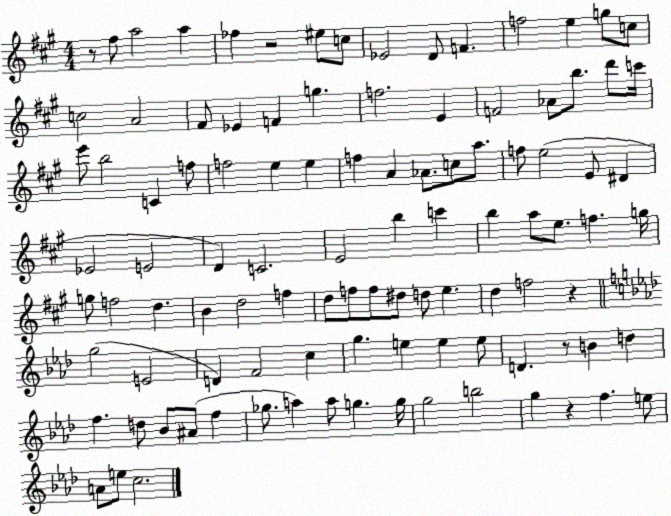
X:1
T:
M:4/4
L:1/8
K:A
z f a4 a2 | _f2 z4 ^e =c | _E4 D =F3 | =f4 e2 =g =c |
=c4 A4 | F _E2 =F2 =g3 | =f6 E2 | =F4 _A b3/2 d' =c'/2 |
e' b4 =C2 =f | =f4 e2 e2 | =f2 A2 _A3/2 =c =a3/2 | =f (e4 E ^D2 |
_E4 =E4 | D2) =C6 | E4 b2 =c'2 | b2 a e3/2 =f3 =g/2 |
=g =f4 d3 | B2 d4 =f2 | d =f =f ^d =d e3 | d2 =f4 z2 ||
K:Ab
(g4 =E4 | =D2) F4 c2 | g3 =e2 =e2 =e | =D3 z =B2 =d2 |
f3 =d B (^A f2 | _g3/2 =a2) =a =g3 =g/2 | g4 =b4 | g2 z2 f3 =e |
=A =e c6 |]